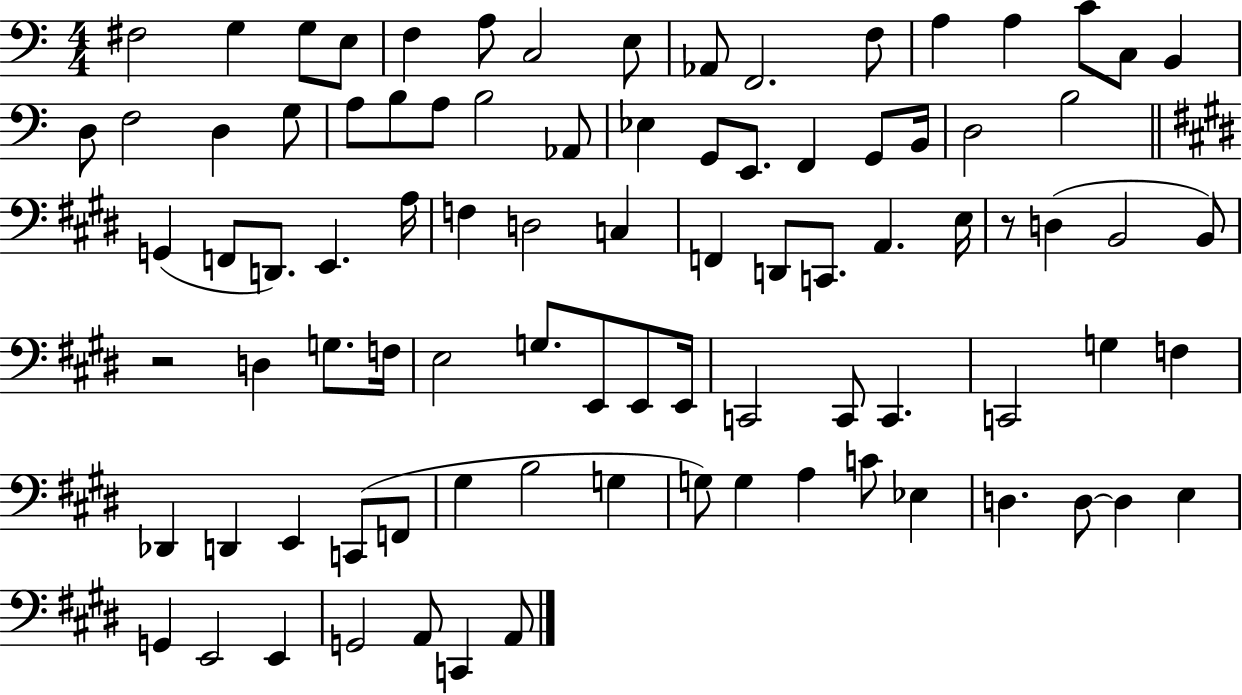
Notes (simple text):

F#3/h G3/q G3/e E3/e F3/q A3/e C3/h E3/e Ab2/e F2/h. F3/e A3/q A3/q C4/e C3/e B2/q D3/e F3/h D3/q G3/e A3/e B3/e A3/e B3/h Ab2/e Eb3/q G2/e E2/e. F2/q G2/e B2/s D3/h B3/h G2/q F2/e D2/e. E2/q. A3/s F3/q D3/h C3/q F2/q D2/e C2/e. A2/q. E3/s R/e D3/q B2/h B2/e R/h D3/q G3/e. F3/s E3/h G3/e. E2/e E2/e E2/s C2/h C2/e C2/q. C2/h G3/q F3/q Db2/q D2/q E2/q C2/e F2/e G#3/q B3/h G3/q G3/e G3/q A3/q C4/e Eb3/q D3/q. D3/e D3/q E3/q G2/q E2/h E2/q G2/h A2/e C2/q A2/e